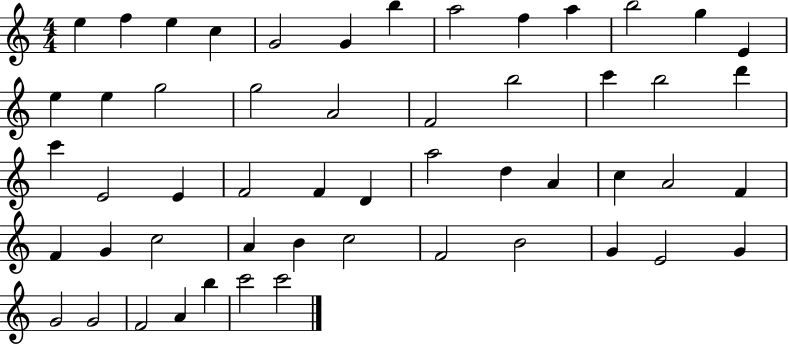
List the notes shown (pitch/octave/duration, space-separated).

E5/q F5/q E5/q C5/q G4/h G4/q B5/q A5/h F5/q A5/q B5/h G5/q E4/q E5/q E5/q G5/h G5/h A4/h F4/h B5/h C6/q B5/h D6/q C6/q E4/h E4/q F4/h F4/q D4/q A5/h D5/q A4/q C5/q A4/h F4/q F4/q G4/q C5/h A4/q B4/q C5/h F4/h B4/h G4/q E4/h G4/q G4/h G4/h F4/h A4/q B5/q C6/h C6/h